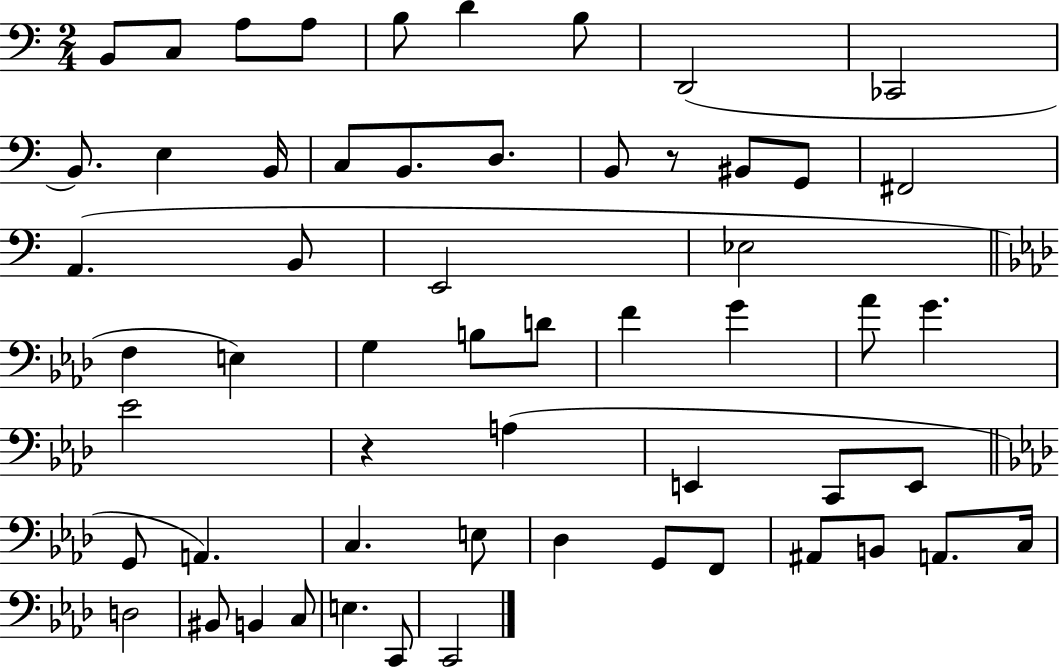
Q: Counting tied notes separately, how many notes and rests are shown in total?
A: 57